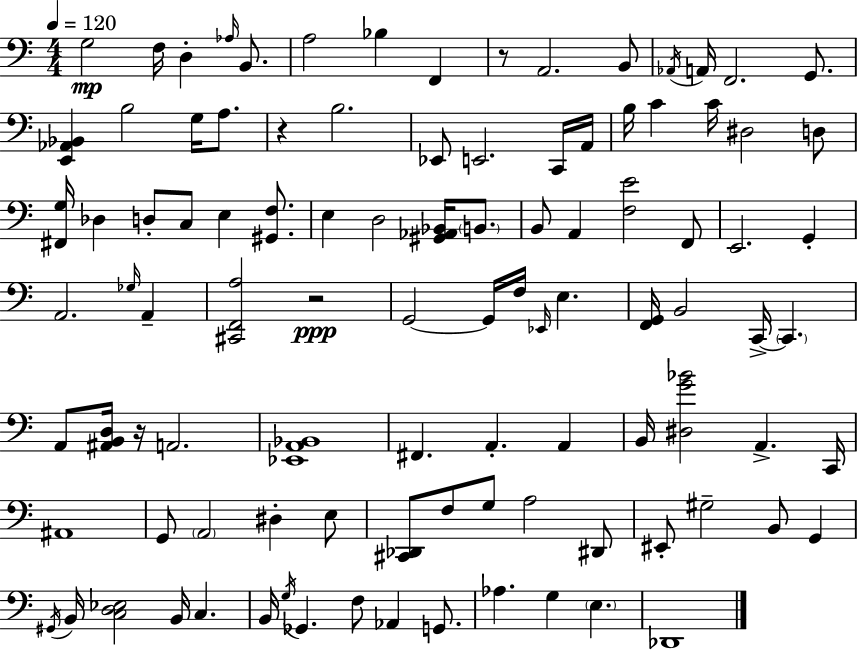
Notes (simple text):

G3/h F3/s D3/q {Ab3/s} B2/e. A3/h Bb3/q F2/q R/e A2/h. B2/e {Ab2/s} A2/s F2/h. G2/e. [E2,Ab2,Bb2]/q B3/h G3/s A3/e. R/q B3/h. Eb2/e E2/h. C2/s A2/s B3/s C4/q C4/s D#3/h D3/e [F#2,G3]/s Db3/q D3/e C3/e E3/q [G#2,F3]/e. E3/q D3/h [G#2,Ab2,Bb2]/s B2/e. B2/e A2/q [F3,E4]/h F2/e E2/h. G2/q A2/h. {Gb3/s} A2/q [C#2,F2,A3]/h R/h G2/h G2/s F3/s {Eb2/s} E3/q. [F2,G2]/s B2/h C2/s C2/q. A2/e [A#2,B2,D3]/s R/s A2/h. [Eb2,A2,Bb2]/w F#2/q. A2/q. A2/q B2/s [D#3,G4,Bb4]/h A2/q. C2/s A#2/w G2/e A2/h D#3/q E3/e [C#2,Db2]/e F3/e G3/e A3/h D#2/e E#2/e G#3/h B2/e G2/q {G#2/s} B2/s [C3,D3,Eb3]/h B2/s C3/q. B2/s {G3/s} Gb2/q. F3/e Ab2/q G2/e. Ab3/q. G3/q E3/q. Db2/w